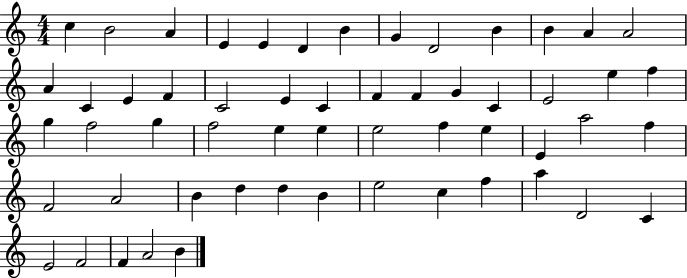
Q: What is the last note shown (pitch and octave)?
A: B4